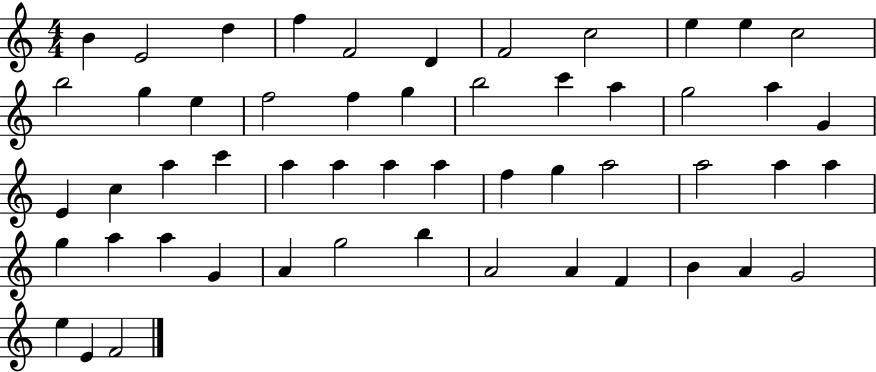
B4/q E4/h D5/q F5/q F4/h D4/q F4/h C5/h E5/q E5/q C5/h B5/h G5/q E5/q F5/h F5/q G5/q B5/h C6/q A5/q G5/h A5/q G4/q E4/q C5/q A5/q C6/q A5/q A5/q A5/q A5/q F5/q G5/q A5/h A5/h A5/q A5/q G5/q A5/q A5/q G4/q A4/q G5/h B5/q A4/h A4/q F4/q B4/q A4/q G4/h E5/q E4/q F4/h